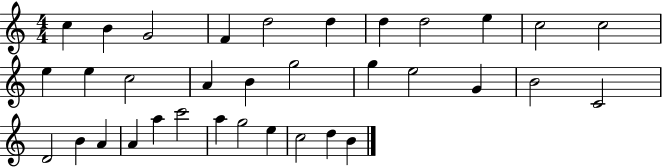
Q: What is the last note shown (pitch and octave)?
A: B4